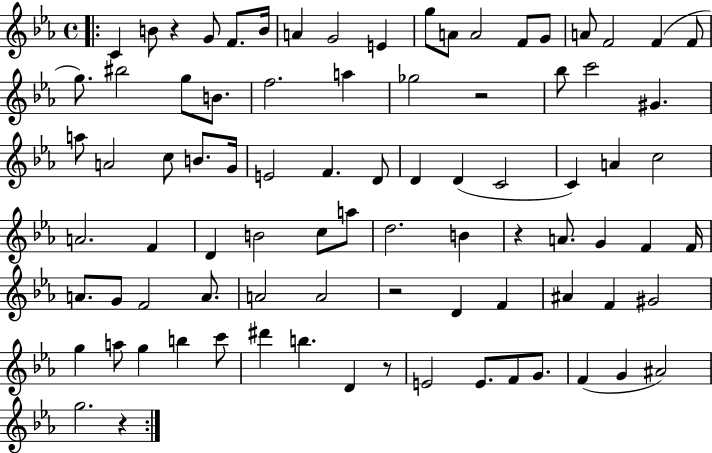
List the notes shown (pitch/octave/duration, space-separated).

C4/q B4/e R/q G4/e F4/e. B4/s A4/q G4/h E4/q G5/e A4/e A4/h F4/e G4/e A4/e F4/h F4/q F4/e G5/e. B#5/h G5/e B4/e. F5/h. A5/q Gb5/h R/h Bb5/e C6/h G#4/q. A5/e A4/h C5/e B4/e. G4/s E4/h F4/q. D4/e D4/q D4/q C4/h C4/q A4/q C5/h A4/h. F4/q D4/q B4/h C5/e A5/e D5/h. B4/q R/q A4/e. G4/q F4/q F4/s A4/e. G4/e F4/h A4/e. A4/h A4/h R/h D4/q F4/q A#4/q F4/q G#4/h G5/q A5/e G5/q B5/q C6/e D#6/q B5/q. D4/q R/e E4/h E4/e. F4/e G4/e. F4/q G4/q A#4/h G5/h. R/q